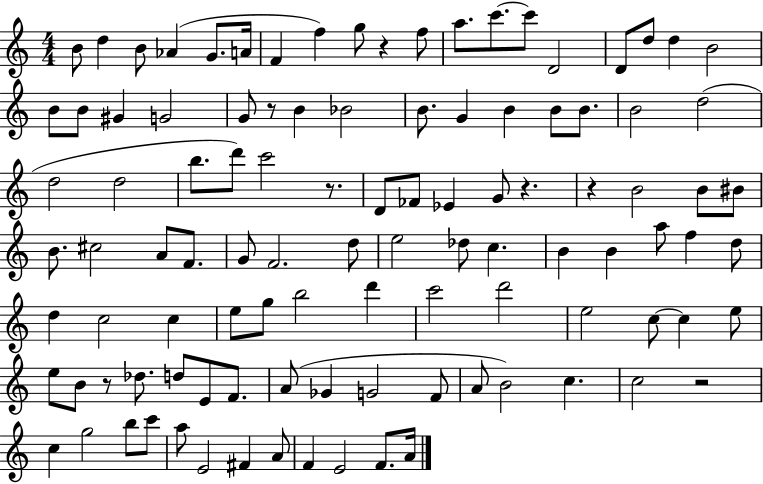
B4/e D5/q B4/e Ab4/q G4/e. A4/s F4/q F5/q G5/e R/q F5/e A5/e. C6/e. C6/e D4/h D4/e D5/e D5/q B4/h B4/e B4/e G#4/q G4/h G4/e R/e B4/q Bb4/h B4/e. G4/q B4/q B4/e B4/e. B4/h D5/h D5/h D5/h B5/e. D6/e C6/h R/e. D4/e Fb4/e Eb4/q G4/e R/q. R/q B4/h B4/e B#4/e B4/e. C#5/h A4/e F4/e. G4/e F4/h. D5/e E5/h Db5/e C5/q. B4/q B4/q A5/e F5/q D5/e D5/q C5/h C5/q E5/e G5/e B5/h D6/q C6/h D6/h E5/h C5/e C5/q E5/e E5/e B4/e R/e Db5/e. D5/e E4/e F4/e. A4/e Gb4/q G4/h F4/e A4/e B4/h C5/q. C5/h R/h C5/q G5/h B5/e C6/e A5/e E4/h F#4/q A4/e F4/q E4/h F4/e. A4/s